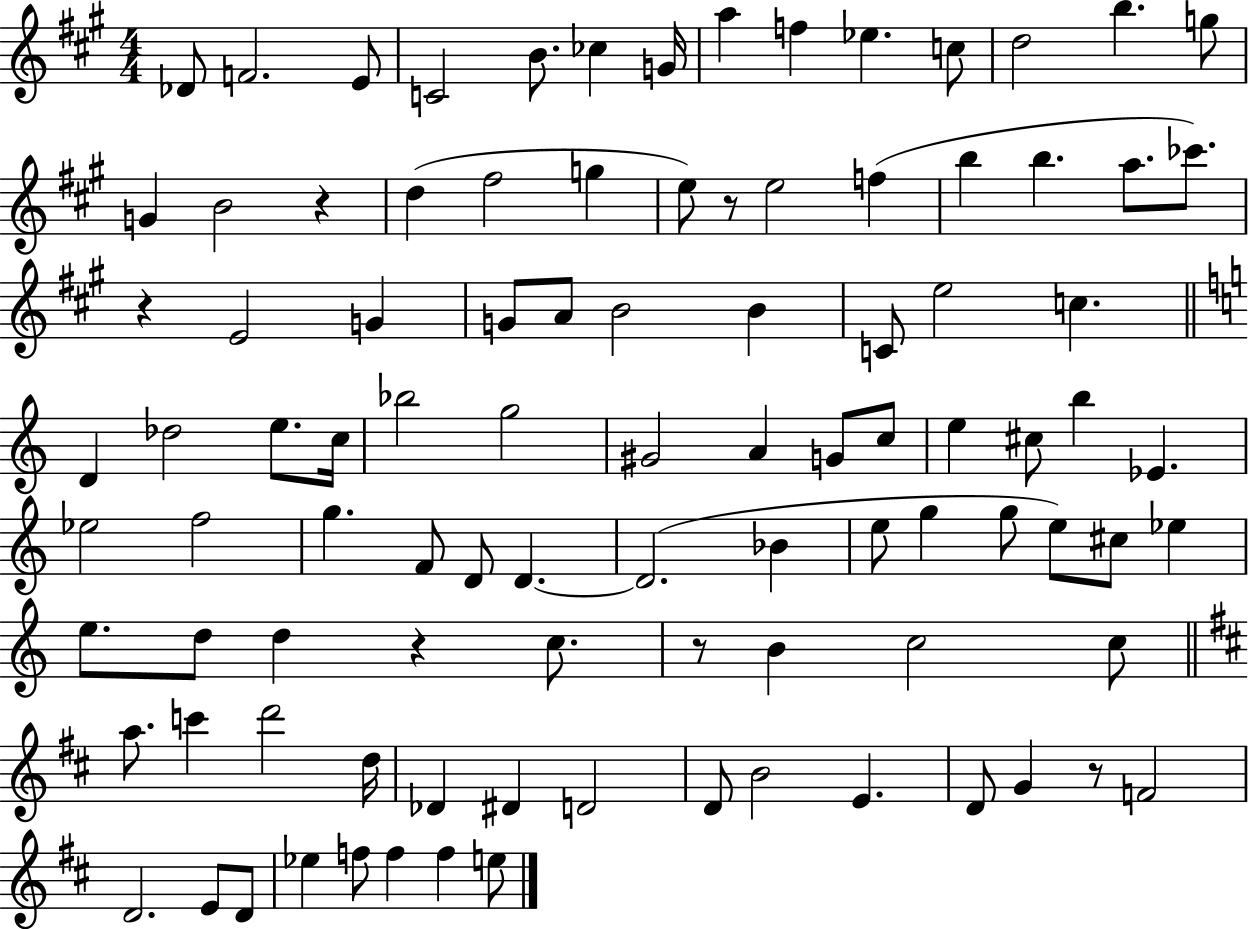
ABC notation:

X:1
T:
M:4/4
L:1/8
K:A
_D =F6 E | =C4 B3/2 _c2 =G/2 | a2 =f2 _e3 =c | d4 b3 =g |
=G2 B4 z2 | (d2 f4 =g2 | e) z e4 (=f2 | b2 b3 a3/2 _c'3/2) |
z2 E4 =G2 | =G A B4 B2 | =C e4 =c3 ||
K:C
D2 _d4 e3/2 c/2 | _b4 g4 | ^G4 A2 =G c | e2 ^c b2 _E3 |
_e4 f4 | g3 F D D3- | (D6 _B2 | e g2 g e) ^c _e2 |
e3/2 d d2 z2 c3/2 | z B2 c4 c ||
K:D
a3/2 =c'2 d'4 d/2 | _D2 ^D2 =D4 | D B4 E3 | D G2 z =F4 |
D6 E D | _e2 =f =f2 =f2 =e |]